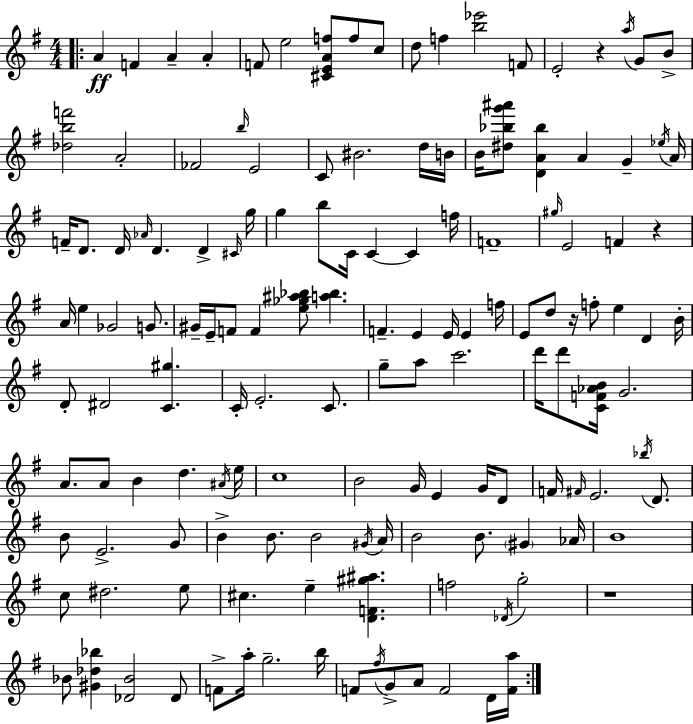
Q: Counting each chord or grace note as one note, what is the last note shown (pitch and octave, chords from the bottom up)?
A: [F4,A5]